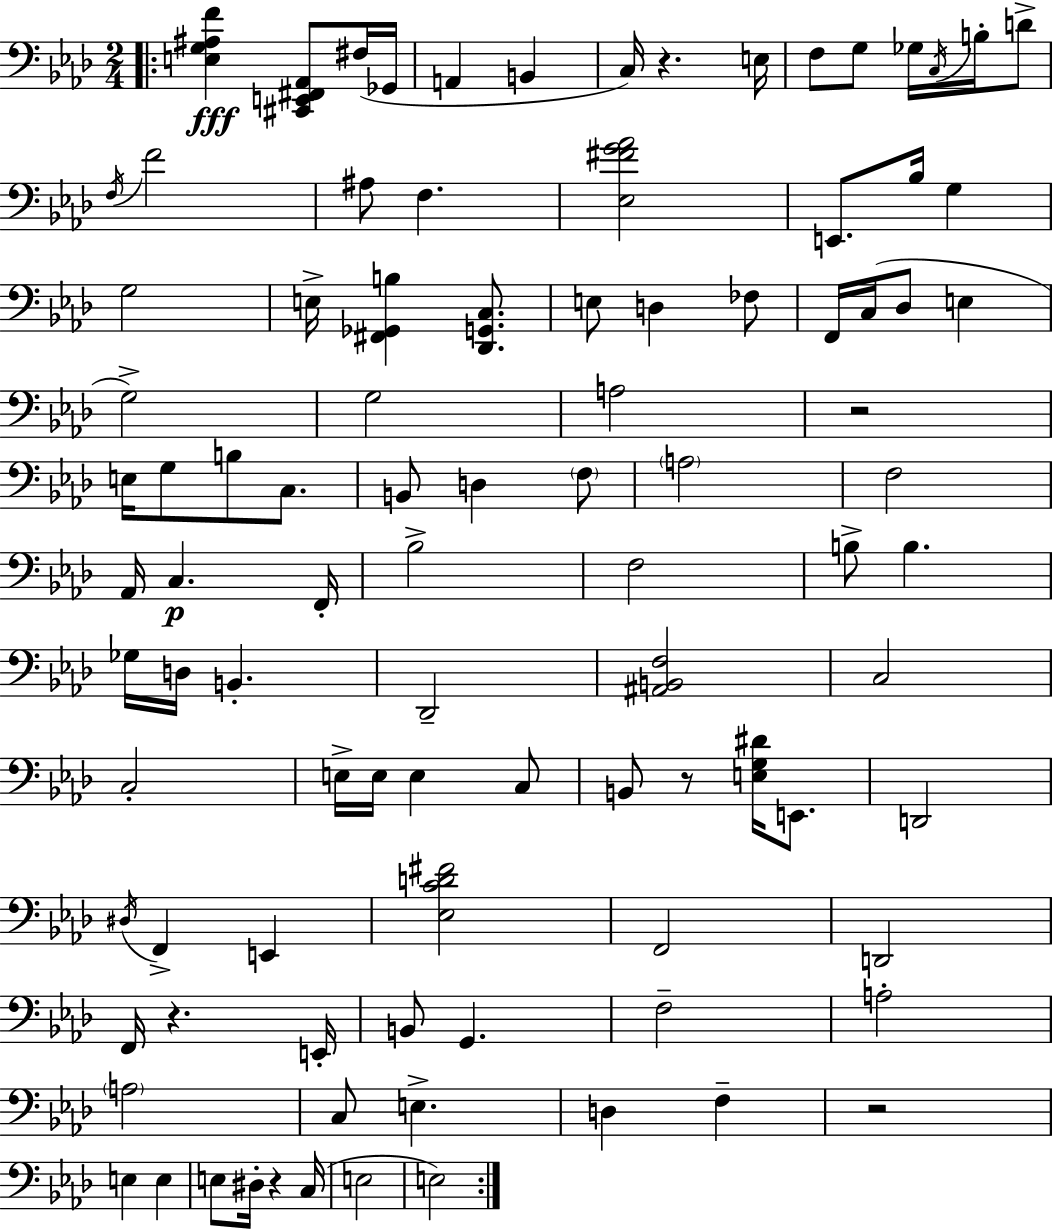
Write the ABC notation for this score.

X:1
T:
M:2/4
L:1/8
K:Ab clef=bass
|: !fff![=E,G,^A,F]2 [^C,,=E,,^F,,_A,,] (^F,/2 _G,,/2 | =A,,2 =B,,2 | C,/2) z3 =E,/2 | F, G, _G,/2 {/C,/2} .=B,/2 !accent!=D |
{/F,/2} F4 | ^A, F,3 | [E,^FGA]4 | =E,,3/2 B,/2 G,2 |
G,4 | !accent!=E,/2 [^F,,_G,,=B,]2 [D,,=G,,C,]3/2 | =E, =D,2 _F, | F,,/2 (C,/2 D, =E,2 |
!accent!G,4) | G,4 | =A,4 | z4 |
=E,/2 G, =B, C,3/2 | =B,, =D,2 F, | =A,4 | F,4 |
A,,/2 !p!C,3 .F,,/2 | !accent!B,4 | F,4 | !accent!=B, =B,3 |
_G,/2 =D,/2 .=B,,3 | !tenuto!D,,4 | [^A,,=B,,F,]4 | C,4 |
.C,4 | !accent!=E,/2 =E,/2 =E,2 C, | =B,, z [=E,G,^D]/2 =E,,3/2 | =D,,4 |
{/^D,/2} !accent!F,,2 =E,,2 | [E,C=D^F]4 | F,,4 | =D,,4 |
F,,/2 z3 .=E,,/2 | =B,, G,,3 | !tenuto!F,4 | .=A,4 |
=A,4 | C, !accent!=E,3 | =D,2 !tenuto!F,2 | z4 |
=E,2 =E,2 | =E, .^D,/2 z2 (C,/2 | =E,4 | =E,4) :|